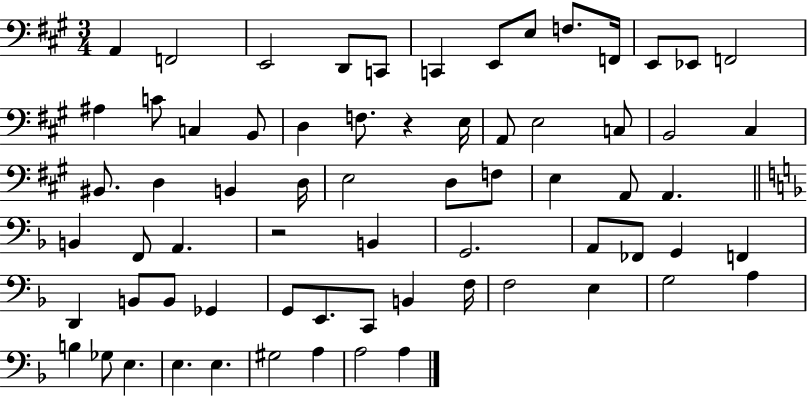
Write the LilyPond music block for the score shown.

{
  \clef bass
  \numericTimeSignature
  \time 3/4
  \key a \major
  a,4 f,2 | e,2 d,8 c,8 | c,4 e,8 e8 f8. f,16 | e,8 ees,8 f,2 | \break ais4 c'8 c4 b,8 | d4 f8. r4 e16 | a,8 e2 c8 | b,2 cis4 | \break bis,8. d4 b,4 d16 | e2 d8 f8 | e4 a,8 a,4. | \bar "||" \break \key d \minor b,4 f,8 a,4. | r2 b,4 | g,2. | a,8 fes,8 g,4 f,4 | \break d,4 b,8 b,8 ges,4 | g,8 e,8. c,8 b,4 f16 | f2 e4 | g2 a4 | \break b4 ges8 e4. | e4. e4. | gis2 a4 | a2 a4 | \break \bar "|."
}